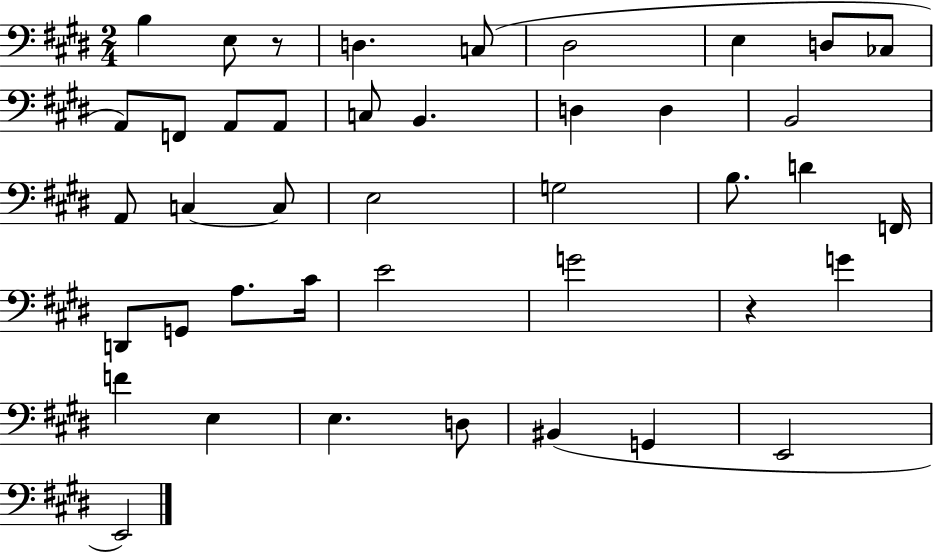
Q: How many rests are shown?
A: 2